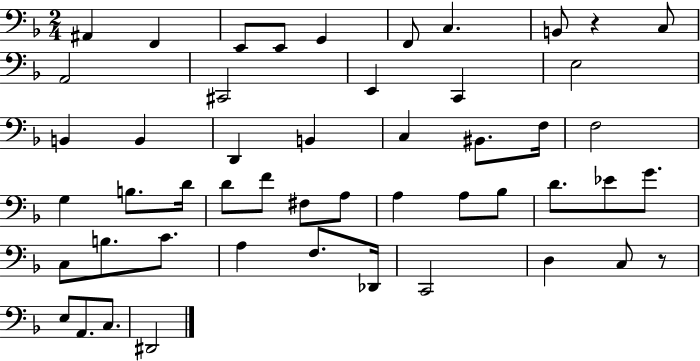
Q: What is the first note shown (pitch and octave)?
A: A#2